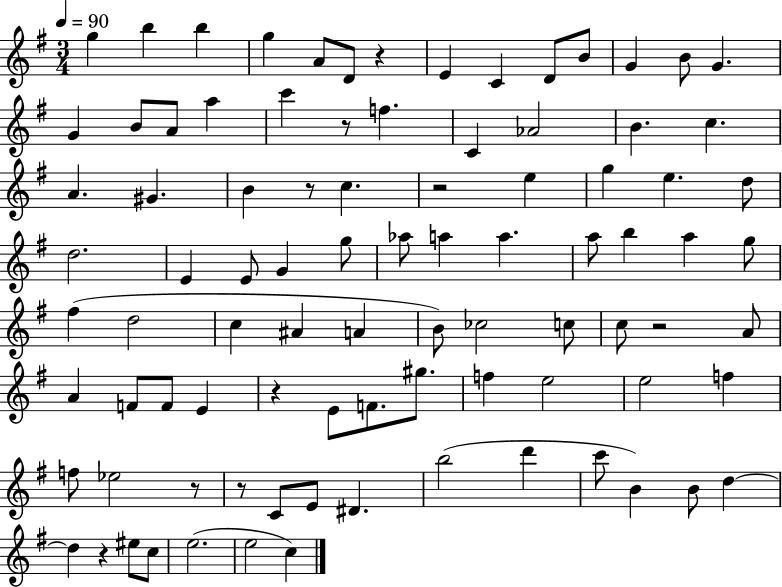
X:1
T:
M:3/4
L:1/8
Q:1/4=90
K:G
g2 b2 b2 | g2 A D z2 | E2 C2 D B | G2 B G3 |
G2 B A a2 | c'2 z =f3 | C2 _A4 | B3 c3 |
A3 ^G3 | B2 z c3 | z4 e2 | g2 e3 d |
d6 | E2 E G2 g | _a =a2 =a3 | a b2 a2 g |
(f2 d4 | c2 ^A2 =A2 | B) _c4 =c | c z4 A |
A2 =F =F E2 | z2 E =F3/2 ^g3/2 | =f2 e4 | e4 =f2 |
=f _e4 z | z C E ^D3 | (b4 d'2 | c' B2) B d2- |
d2 z2 ^e c | (e6 | e4 c2) |]